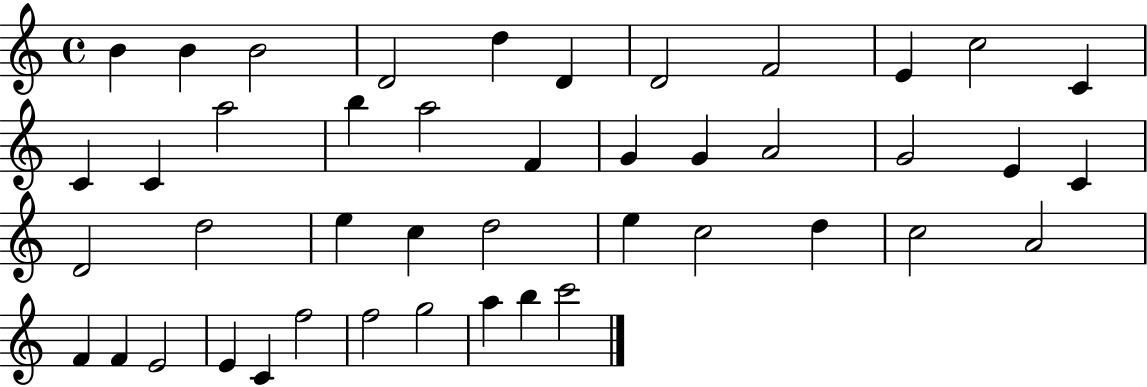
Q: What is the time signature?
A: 4/4